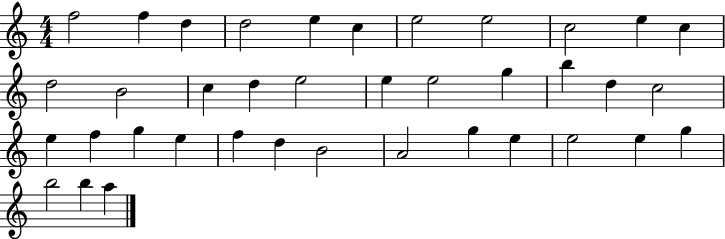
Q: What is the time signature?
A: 4/4